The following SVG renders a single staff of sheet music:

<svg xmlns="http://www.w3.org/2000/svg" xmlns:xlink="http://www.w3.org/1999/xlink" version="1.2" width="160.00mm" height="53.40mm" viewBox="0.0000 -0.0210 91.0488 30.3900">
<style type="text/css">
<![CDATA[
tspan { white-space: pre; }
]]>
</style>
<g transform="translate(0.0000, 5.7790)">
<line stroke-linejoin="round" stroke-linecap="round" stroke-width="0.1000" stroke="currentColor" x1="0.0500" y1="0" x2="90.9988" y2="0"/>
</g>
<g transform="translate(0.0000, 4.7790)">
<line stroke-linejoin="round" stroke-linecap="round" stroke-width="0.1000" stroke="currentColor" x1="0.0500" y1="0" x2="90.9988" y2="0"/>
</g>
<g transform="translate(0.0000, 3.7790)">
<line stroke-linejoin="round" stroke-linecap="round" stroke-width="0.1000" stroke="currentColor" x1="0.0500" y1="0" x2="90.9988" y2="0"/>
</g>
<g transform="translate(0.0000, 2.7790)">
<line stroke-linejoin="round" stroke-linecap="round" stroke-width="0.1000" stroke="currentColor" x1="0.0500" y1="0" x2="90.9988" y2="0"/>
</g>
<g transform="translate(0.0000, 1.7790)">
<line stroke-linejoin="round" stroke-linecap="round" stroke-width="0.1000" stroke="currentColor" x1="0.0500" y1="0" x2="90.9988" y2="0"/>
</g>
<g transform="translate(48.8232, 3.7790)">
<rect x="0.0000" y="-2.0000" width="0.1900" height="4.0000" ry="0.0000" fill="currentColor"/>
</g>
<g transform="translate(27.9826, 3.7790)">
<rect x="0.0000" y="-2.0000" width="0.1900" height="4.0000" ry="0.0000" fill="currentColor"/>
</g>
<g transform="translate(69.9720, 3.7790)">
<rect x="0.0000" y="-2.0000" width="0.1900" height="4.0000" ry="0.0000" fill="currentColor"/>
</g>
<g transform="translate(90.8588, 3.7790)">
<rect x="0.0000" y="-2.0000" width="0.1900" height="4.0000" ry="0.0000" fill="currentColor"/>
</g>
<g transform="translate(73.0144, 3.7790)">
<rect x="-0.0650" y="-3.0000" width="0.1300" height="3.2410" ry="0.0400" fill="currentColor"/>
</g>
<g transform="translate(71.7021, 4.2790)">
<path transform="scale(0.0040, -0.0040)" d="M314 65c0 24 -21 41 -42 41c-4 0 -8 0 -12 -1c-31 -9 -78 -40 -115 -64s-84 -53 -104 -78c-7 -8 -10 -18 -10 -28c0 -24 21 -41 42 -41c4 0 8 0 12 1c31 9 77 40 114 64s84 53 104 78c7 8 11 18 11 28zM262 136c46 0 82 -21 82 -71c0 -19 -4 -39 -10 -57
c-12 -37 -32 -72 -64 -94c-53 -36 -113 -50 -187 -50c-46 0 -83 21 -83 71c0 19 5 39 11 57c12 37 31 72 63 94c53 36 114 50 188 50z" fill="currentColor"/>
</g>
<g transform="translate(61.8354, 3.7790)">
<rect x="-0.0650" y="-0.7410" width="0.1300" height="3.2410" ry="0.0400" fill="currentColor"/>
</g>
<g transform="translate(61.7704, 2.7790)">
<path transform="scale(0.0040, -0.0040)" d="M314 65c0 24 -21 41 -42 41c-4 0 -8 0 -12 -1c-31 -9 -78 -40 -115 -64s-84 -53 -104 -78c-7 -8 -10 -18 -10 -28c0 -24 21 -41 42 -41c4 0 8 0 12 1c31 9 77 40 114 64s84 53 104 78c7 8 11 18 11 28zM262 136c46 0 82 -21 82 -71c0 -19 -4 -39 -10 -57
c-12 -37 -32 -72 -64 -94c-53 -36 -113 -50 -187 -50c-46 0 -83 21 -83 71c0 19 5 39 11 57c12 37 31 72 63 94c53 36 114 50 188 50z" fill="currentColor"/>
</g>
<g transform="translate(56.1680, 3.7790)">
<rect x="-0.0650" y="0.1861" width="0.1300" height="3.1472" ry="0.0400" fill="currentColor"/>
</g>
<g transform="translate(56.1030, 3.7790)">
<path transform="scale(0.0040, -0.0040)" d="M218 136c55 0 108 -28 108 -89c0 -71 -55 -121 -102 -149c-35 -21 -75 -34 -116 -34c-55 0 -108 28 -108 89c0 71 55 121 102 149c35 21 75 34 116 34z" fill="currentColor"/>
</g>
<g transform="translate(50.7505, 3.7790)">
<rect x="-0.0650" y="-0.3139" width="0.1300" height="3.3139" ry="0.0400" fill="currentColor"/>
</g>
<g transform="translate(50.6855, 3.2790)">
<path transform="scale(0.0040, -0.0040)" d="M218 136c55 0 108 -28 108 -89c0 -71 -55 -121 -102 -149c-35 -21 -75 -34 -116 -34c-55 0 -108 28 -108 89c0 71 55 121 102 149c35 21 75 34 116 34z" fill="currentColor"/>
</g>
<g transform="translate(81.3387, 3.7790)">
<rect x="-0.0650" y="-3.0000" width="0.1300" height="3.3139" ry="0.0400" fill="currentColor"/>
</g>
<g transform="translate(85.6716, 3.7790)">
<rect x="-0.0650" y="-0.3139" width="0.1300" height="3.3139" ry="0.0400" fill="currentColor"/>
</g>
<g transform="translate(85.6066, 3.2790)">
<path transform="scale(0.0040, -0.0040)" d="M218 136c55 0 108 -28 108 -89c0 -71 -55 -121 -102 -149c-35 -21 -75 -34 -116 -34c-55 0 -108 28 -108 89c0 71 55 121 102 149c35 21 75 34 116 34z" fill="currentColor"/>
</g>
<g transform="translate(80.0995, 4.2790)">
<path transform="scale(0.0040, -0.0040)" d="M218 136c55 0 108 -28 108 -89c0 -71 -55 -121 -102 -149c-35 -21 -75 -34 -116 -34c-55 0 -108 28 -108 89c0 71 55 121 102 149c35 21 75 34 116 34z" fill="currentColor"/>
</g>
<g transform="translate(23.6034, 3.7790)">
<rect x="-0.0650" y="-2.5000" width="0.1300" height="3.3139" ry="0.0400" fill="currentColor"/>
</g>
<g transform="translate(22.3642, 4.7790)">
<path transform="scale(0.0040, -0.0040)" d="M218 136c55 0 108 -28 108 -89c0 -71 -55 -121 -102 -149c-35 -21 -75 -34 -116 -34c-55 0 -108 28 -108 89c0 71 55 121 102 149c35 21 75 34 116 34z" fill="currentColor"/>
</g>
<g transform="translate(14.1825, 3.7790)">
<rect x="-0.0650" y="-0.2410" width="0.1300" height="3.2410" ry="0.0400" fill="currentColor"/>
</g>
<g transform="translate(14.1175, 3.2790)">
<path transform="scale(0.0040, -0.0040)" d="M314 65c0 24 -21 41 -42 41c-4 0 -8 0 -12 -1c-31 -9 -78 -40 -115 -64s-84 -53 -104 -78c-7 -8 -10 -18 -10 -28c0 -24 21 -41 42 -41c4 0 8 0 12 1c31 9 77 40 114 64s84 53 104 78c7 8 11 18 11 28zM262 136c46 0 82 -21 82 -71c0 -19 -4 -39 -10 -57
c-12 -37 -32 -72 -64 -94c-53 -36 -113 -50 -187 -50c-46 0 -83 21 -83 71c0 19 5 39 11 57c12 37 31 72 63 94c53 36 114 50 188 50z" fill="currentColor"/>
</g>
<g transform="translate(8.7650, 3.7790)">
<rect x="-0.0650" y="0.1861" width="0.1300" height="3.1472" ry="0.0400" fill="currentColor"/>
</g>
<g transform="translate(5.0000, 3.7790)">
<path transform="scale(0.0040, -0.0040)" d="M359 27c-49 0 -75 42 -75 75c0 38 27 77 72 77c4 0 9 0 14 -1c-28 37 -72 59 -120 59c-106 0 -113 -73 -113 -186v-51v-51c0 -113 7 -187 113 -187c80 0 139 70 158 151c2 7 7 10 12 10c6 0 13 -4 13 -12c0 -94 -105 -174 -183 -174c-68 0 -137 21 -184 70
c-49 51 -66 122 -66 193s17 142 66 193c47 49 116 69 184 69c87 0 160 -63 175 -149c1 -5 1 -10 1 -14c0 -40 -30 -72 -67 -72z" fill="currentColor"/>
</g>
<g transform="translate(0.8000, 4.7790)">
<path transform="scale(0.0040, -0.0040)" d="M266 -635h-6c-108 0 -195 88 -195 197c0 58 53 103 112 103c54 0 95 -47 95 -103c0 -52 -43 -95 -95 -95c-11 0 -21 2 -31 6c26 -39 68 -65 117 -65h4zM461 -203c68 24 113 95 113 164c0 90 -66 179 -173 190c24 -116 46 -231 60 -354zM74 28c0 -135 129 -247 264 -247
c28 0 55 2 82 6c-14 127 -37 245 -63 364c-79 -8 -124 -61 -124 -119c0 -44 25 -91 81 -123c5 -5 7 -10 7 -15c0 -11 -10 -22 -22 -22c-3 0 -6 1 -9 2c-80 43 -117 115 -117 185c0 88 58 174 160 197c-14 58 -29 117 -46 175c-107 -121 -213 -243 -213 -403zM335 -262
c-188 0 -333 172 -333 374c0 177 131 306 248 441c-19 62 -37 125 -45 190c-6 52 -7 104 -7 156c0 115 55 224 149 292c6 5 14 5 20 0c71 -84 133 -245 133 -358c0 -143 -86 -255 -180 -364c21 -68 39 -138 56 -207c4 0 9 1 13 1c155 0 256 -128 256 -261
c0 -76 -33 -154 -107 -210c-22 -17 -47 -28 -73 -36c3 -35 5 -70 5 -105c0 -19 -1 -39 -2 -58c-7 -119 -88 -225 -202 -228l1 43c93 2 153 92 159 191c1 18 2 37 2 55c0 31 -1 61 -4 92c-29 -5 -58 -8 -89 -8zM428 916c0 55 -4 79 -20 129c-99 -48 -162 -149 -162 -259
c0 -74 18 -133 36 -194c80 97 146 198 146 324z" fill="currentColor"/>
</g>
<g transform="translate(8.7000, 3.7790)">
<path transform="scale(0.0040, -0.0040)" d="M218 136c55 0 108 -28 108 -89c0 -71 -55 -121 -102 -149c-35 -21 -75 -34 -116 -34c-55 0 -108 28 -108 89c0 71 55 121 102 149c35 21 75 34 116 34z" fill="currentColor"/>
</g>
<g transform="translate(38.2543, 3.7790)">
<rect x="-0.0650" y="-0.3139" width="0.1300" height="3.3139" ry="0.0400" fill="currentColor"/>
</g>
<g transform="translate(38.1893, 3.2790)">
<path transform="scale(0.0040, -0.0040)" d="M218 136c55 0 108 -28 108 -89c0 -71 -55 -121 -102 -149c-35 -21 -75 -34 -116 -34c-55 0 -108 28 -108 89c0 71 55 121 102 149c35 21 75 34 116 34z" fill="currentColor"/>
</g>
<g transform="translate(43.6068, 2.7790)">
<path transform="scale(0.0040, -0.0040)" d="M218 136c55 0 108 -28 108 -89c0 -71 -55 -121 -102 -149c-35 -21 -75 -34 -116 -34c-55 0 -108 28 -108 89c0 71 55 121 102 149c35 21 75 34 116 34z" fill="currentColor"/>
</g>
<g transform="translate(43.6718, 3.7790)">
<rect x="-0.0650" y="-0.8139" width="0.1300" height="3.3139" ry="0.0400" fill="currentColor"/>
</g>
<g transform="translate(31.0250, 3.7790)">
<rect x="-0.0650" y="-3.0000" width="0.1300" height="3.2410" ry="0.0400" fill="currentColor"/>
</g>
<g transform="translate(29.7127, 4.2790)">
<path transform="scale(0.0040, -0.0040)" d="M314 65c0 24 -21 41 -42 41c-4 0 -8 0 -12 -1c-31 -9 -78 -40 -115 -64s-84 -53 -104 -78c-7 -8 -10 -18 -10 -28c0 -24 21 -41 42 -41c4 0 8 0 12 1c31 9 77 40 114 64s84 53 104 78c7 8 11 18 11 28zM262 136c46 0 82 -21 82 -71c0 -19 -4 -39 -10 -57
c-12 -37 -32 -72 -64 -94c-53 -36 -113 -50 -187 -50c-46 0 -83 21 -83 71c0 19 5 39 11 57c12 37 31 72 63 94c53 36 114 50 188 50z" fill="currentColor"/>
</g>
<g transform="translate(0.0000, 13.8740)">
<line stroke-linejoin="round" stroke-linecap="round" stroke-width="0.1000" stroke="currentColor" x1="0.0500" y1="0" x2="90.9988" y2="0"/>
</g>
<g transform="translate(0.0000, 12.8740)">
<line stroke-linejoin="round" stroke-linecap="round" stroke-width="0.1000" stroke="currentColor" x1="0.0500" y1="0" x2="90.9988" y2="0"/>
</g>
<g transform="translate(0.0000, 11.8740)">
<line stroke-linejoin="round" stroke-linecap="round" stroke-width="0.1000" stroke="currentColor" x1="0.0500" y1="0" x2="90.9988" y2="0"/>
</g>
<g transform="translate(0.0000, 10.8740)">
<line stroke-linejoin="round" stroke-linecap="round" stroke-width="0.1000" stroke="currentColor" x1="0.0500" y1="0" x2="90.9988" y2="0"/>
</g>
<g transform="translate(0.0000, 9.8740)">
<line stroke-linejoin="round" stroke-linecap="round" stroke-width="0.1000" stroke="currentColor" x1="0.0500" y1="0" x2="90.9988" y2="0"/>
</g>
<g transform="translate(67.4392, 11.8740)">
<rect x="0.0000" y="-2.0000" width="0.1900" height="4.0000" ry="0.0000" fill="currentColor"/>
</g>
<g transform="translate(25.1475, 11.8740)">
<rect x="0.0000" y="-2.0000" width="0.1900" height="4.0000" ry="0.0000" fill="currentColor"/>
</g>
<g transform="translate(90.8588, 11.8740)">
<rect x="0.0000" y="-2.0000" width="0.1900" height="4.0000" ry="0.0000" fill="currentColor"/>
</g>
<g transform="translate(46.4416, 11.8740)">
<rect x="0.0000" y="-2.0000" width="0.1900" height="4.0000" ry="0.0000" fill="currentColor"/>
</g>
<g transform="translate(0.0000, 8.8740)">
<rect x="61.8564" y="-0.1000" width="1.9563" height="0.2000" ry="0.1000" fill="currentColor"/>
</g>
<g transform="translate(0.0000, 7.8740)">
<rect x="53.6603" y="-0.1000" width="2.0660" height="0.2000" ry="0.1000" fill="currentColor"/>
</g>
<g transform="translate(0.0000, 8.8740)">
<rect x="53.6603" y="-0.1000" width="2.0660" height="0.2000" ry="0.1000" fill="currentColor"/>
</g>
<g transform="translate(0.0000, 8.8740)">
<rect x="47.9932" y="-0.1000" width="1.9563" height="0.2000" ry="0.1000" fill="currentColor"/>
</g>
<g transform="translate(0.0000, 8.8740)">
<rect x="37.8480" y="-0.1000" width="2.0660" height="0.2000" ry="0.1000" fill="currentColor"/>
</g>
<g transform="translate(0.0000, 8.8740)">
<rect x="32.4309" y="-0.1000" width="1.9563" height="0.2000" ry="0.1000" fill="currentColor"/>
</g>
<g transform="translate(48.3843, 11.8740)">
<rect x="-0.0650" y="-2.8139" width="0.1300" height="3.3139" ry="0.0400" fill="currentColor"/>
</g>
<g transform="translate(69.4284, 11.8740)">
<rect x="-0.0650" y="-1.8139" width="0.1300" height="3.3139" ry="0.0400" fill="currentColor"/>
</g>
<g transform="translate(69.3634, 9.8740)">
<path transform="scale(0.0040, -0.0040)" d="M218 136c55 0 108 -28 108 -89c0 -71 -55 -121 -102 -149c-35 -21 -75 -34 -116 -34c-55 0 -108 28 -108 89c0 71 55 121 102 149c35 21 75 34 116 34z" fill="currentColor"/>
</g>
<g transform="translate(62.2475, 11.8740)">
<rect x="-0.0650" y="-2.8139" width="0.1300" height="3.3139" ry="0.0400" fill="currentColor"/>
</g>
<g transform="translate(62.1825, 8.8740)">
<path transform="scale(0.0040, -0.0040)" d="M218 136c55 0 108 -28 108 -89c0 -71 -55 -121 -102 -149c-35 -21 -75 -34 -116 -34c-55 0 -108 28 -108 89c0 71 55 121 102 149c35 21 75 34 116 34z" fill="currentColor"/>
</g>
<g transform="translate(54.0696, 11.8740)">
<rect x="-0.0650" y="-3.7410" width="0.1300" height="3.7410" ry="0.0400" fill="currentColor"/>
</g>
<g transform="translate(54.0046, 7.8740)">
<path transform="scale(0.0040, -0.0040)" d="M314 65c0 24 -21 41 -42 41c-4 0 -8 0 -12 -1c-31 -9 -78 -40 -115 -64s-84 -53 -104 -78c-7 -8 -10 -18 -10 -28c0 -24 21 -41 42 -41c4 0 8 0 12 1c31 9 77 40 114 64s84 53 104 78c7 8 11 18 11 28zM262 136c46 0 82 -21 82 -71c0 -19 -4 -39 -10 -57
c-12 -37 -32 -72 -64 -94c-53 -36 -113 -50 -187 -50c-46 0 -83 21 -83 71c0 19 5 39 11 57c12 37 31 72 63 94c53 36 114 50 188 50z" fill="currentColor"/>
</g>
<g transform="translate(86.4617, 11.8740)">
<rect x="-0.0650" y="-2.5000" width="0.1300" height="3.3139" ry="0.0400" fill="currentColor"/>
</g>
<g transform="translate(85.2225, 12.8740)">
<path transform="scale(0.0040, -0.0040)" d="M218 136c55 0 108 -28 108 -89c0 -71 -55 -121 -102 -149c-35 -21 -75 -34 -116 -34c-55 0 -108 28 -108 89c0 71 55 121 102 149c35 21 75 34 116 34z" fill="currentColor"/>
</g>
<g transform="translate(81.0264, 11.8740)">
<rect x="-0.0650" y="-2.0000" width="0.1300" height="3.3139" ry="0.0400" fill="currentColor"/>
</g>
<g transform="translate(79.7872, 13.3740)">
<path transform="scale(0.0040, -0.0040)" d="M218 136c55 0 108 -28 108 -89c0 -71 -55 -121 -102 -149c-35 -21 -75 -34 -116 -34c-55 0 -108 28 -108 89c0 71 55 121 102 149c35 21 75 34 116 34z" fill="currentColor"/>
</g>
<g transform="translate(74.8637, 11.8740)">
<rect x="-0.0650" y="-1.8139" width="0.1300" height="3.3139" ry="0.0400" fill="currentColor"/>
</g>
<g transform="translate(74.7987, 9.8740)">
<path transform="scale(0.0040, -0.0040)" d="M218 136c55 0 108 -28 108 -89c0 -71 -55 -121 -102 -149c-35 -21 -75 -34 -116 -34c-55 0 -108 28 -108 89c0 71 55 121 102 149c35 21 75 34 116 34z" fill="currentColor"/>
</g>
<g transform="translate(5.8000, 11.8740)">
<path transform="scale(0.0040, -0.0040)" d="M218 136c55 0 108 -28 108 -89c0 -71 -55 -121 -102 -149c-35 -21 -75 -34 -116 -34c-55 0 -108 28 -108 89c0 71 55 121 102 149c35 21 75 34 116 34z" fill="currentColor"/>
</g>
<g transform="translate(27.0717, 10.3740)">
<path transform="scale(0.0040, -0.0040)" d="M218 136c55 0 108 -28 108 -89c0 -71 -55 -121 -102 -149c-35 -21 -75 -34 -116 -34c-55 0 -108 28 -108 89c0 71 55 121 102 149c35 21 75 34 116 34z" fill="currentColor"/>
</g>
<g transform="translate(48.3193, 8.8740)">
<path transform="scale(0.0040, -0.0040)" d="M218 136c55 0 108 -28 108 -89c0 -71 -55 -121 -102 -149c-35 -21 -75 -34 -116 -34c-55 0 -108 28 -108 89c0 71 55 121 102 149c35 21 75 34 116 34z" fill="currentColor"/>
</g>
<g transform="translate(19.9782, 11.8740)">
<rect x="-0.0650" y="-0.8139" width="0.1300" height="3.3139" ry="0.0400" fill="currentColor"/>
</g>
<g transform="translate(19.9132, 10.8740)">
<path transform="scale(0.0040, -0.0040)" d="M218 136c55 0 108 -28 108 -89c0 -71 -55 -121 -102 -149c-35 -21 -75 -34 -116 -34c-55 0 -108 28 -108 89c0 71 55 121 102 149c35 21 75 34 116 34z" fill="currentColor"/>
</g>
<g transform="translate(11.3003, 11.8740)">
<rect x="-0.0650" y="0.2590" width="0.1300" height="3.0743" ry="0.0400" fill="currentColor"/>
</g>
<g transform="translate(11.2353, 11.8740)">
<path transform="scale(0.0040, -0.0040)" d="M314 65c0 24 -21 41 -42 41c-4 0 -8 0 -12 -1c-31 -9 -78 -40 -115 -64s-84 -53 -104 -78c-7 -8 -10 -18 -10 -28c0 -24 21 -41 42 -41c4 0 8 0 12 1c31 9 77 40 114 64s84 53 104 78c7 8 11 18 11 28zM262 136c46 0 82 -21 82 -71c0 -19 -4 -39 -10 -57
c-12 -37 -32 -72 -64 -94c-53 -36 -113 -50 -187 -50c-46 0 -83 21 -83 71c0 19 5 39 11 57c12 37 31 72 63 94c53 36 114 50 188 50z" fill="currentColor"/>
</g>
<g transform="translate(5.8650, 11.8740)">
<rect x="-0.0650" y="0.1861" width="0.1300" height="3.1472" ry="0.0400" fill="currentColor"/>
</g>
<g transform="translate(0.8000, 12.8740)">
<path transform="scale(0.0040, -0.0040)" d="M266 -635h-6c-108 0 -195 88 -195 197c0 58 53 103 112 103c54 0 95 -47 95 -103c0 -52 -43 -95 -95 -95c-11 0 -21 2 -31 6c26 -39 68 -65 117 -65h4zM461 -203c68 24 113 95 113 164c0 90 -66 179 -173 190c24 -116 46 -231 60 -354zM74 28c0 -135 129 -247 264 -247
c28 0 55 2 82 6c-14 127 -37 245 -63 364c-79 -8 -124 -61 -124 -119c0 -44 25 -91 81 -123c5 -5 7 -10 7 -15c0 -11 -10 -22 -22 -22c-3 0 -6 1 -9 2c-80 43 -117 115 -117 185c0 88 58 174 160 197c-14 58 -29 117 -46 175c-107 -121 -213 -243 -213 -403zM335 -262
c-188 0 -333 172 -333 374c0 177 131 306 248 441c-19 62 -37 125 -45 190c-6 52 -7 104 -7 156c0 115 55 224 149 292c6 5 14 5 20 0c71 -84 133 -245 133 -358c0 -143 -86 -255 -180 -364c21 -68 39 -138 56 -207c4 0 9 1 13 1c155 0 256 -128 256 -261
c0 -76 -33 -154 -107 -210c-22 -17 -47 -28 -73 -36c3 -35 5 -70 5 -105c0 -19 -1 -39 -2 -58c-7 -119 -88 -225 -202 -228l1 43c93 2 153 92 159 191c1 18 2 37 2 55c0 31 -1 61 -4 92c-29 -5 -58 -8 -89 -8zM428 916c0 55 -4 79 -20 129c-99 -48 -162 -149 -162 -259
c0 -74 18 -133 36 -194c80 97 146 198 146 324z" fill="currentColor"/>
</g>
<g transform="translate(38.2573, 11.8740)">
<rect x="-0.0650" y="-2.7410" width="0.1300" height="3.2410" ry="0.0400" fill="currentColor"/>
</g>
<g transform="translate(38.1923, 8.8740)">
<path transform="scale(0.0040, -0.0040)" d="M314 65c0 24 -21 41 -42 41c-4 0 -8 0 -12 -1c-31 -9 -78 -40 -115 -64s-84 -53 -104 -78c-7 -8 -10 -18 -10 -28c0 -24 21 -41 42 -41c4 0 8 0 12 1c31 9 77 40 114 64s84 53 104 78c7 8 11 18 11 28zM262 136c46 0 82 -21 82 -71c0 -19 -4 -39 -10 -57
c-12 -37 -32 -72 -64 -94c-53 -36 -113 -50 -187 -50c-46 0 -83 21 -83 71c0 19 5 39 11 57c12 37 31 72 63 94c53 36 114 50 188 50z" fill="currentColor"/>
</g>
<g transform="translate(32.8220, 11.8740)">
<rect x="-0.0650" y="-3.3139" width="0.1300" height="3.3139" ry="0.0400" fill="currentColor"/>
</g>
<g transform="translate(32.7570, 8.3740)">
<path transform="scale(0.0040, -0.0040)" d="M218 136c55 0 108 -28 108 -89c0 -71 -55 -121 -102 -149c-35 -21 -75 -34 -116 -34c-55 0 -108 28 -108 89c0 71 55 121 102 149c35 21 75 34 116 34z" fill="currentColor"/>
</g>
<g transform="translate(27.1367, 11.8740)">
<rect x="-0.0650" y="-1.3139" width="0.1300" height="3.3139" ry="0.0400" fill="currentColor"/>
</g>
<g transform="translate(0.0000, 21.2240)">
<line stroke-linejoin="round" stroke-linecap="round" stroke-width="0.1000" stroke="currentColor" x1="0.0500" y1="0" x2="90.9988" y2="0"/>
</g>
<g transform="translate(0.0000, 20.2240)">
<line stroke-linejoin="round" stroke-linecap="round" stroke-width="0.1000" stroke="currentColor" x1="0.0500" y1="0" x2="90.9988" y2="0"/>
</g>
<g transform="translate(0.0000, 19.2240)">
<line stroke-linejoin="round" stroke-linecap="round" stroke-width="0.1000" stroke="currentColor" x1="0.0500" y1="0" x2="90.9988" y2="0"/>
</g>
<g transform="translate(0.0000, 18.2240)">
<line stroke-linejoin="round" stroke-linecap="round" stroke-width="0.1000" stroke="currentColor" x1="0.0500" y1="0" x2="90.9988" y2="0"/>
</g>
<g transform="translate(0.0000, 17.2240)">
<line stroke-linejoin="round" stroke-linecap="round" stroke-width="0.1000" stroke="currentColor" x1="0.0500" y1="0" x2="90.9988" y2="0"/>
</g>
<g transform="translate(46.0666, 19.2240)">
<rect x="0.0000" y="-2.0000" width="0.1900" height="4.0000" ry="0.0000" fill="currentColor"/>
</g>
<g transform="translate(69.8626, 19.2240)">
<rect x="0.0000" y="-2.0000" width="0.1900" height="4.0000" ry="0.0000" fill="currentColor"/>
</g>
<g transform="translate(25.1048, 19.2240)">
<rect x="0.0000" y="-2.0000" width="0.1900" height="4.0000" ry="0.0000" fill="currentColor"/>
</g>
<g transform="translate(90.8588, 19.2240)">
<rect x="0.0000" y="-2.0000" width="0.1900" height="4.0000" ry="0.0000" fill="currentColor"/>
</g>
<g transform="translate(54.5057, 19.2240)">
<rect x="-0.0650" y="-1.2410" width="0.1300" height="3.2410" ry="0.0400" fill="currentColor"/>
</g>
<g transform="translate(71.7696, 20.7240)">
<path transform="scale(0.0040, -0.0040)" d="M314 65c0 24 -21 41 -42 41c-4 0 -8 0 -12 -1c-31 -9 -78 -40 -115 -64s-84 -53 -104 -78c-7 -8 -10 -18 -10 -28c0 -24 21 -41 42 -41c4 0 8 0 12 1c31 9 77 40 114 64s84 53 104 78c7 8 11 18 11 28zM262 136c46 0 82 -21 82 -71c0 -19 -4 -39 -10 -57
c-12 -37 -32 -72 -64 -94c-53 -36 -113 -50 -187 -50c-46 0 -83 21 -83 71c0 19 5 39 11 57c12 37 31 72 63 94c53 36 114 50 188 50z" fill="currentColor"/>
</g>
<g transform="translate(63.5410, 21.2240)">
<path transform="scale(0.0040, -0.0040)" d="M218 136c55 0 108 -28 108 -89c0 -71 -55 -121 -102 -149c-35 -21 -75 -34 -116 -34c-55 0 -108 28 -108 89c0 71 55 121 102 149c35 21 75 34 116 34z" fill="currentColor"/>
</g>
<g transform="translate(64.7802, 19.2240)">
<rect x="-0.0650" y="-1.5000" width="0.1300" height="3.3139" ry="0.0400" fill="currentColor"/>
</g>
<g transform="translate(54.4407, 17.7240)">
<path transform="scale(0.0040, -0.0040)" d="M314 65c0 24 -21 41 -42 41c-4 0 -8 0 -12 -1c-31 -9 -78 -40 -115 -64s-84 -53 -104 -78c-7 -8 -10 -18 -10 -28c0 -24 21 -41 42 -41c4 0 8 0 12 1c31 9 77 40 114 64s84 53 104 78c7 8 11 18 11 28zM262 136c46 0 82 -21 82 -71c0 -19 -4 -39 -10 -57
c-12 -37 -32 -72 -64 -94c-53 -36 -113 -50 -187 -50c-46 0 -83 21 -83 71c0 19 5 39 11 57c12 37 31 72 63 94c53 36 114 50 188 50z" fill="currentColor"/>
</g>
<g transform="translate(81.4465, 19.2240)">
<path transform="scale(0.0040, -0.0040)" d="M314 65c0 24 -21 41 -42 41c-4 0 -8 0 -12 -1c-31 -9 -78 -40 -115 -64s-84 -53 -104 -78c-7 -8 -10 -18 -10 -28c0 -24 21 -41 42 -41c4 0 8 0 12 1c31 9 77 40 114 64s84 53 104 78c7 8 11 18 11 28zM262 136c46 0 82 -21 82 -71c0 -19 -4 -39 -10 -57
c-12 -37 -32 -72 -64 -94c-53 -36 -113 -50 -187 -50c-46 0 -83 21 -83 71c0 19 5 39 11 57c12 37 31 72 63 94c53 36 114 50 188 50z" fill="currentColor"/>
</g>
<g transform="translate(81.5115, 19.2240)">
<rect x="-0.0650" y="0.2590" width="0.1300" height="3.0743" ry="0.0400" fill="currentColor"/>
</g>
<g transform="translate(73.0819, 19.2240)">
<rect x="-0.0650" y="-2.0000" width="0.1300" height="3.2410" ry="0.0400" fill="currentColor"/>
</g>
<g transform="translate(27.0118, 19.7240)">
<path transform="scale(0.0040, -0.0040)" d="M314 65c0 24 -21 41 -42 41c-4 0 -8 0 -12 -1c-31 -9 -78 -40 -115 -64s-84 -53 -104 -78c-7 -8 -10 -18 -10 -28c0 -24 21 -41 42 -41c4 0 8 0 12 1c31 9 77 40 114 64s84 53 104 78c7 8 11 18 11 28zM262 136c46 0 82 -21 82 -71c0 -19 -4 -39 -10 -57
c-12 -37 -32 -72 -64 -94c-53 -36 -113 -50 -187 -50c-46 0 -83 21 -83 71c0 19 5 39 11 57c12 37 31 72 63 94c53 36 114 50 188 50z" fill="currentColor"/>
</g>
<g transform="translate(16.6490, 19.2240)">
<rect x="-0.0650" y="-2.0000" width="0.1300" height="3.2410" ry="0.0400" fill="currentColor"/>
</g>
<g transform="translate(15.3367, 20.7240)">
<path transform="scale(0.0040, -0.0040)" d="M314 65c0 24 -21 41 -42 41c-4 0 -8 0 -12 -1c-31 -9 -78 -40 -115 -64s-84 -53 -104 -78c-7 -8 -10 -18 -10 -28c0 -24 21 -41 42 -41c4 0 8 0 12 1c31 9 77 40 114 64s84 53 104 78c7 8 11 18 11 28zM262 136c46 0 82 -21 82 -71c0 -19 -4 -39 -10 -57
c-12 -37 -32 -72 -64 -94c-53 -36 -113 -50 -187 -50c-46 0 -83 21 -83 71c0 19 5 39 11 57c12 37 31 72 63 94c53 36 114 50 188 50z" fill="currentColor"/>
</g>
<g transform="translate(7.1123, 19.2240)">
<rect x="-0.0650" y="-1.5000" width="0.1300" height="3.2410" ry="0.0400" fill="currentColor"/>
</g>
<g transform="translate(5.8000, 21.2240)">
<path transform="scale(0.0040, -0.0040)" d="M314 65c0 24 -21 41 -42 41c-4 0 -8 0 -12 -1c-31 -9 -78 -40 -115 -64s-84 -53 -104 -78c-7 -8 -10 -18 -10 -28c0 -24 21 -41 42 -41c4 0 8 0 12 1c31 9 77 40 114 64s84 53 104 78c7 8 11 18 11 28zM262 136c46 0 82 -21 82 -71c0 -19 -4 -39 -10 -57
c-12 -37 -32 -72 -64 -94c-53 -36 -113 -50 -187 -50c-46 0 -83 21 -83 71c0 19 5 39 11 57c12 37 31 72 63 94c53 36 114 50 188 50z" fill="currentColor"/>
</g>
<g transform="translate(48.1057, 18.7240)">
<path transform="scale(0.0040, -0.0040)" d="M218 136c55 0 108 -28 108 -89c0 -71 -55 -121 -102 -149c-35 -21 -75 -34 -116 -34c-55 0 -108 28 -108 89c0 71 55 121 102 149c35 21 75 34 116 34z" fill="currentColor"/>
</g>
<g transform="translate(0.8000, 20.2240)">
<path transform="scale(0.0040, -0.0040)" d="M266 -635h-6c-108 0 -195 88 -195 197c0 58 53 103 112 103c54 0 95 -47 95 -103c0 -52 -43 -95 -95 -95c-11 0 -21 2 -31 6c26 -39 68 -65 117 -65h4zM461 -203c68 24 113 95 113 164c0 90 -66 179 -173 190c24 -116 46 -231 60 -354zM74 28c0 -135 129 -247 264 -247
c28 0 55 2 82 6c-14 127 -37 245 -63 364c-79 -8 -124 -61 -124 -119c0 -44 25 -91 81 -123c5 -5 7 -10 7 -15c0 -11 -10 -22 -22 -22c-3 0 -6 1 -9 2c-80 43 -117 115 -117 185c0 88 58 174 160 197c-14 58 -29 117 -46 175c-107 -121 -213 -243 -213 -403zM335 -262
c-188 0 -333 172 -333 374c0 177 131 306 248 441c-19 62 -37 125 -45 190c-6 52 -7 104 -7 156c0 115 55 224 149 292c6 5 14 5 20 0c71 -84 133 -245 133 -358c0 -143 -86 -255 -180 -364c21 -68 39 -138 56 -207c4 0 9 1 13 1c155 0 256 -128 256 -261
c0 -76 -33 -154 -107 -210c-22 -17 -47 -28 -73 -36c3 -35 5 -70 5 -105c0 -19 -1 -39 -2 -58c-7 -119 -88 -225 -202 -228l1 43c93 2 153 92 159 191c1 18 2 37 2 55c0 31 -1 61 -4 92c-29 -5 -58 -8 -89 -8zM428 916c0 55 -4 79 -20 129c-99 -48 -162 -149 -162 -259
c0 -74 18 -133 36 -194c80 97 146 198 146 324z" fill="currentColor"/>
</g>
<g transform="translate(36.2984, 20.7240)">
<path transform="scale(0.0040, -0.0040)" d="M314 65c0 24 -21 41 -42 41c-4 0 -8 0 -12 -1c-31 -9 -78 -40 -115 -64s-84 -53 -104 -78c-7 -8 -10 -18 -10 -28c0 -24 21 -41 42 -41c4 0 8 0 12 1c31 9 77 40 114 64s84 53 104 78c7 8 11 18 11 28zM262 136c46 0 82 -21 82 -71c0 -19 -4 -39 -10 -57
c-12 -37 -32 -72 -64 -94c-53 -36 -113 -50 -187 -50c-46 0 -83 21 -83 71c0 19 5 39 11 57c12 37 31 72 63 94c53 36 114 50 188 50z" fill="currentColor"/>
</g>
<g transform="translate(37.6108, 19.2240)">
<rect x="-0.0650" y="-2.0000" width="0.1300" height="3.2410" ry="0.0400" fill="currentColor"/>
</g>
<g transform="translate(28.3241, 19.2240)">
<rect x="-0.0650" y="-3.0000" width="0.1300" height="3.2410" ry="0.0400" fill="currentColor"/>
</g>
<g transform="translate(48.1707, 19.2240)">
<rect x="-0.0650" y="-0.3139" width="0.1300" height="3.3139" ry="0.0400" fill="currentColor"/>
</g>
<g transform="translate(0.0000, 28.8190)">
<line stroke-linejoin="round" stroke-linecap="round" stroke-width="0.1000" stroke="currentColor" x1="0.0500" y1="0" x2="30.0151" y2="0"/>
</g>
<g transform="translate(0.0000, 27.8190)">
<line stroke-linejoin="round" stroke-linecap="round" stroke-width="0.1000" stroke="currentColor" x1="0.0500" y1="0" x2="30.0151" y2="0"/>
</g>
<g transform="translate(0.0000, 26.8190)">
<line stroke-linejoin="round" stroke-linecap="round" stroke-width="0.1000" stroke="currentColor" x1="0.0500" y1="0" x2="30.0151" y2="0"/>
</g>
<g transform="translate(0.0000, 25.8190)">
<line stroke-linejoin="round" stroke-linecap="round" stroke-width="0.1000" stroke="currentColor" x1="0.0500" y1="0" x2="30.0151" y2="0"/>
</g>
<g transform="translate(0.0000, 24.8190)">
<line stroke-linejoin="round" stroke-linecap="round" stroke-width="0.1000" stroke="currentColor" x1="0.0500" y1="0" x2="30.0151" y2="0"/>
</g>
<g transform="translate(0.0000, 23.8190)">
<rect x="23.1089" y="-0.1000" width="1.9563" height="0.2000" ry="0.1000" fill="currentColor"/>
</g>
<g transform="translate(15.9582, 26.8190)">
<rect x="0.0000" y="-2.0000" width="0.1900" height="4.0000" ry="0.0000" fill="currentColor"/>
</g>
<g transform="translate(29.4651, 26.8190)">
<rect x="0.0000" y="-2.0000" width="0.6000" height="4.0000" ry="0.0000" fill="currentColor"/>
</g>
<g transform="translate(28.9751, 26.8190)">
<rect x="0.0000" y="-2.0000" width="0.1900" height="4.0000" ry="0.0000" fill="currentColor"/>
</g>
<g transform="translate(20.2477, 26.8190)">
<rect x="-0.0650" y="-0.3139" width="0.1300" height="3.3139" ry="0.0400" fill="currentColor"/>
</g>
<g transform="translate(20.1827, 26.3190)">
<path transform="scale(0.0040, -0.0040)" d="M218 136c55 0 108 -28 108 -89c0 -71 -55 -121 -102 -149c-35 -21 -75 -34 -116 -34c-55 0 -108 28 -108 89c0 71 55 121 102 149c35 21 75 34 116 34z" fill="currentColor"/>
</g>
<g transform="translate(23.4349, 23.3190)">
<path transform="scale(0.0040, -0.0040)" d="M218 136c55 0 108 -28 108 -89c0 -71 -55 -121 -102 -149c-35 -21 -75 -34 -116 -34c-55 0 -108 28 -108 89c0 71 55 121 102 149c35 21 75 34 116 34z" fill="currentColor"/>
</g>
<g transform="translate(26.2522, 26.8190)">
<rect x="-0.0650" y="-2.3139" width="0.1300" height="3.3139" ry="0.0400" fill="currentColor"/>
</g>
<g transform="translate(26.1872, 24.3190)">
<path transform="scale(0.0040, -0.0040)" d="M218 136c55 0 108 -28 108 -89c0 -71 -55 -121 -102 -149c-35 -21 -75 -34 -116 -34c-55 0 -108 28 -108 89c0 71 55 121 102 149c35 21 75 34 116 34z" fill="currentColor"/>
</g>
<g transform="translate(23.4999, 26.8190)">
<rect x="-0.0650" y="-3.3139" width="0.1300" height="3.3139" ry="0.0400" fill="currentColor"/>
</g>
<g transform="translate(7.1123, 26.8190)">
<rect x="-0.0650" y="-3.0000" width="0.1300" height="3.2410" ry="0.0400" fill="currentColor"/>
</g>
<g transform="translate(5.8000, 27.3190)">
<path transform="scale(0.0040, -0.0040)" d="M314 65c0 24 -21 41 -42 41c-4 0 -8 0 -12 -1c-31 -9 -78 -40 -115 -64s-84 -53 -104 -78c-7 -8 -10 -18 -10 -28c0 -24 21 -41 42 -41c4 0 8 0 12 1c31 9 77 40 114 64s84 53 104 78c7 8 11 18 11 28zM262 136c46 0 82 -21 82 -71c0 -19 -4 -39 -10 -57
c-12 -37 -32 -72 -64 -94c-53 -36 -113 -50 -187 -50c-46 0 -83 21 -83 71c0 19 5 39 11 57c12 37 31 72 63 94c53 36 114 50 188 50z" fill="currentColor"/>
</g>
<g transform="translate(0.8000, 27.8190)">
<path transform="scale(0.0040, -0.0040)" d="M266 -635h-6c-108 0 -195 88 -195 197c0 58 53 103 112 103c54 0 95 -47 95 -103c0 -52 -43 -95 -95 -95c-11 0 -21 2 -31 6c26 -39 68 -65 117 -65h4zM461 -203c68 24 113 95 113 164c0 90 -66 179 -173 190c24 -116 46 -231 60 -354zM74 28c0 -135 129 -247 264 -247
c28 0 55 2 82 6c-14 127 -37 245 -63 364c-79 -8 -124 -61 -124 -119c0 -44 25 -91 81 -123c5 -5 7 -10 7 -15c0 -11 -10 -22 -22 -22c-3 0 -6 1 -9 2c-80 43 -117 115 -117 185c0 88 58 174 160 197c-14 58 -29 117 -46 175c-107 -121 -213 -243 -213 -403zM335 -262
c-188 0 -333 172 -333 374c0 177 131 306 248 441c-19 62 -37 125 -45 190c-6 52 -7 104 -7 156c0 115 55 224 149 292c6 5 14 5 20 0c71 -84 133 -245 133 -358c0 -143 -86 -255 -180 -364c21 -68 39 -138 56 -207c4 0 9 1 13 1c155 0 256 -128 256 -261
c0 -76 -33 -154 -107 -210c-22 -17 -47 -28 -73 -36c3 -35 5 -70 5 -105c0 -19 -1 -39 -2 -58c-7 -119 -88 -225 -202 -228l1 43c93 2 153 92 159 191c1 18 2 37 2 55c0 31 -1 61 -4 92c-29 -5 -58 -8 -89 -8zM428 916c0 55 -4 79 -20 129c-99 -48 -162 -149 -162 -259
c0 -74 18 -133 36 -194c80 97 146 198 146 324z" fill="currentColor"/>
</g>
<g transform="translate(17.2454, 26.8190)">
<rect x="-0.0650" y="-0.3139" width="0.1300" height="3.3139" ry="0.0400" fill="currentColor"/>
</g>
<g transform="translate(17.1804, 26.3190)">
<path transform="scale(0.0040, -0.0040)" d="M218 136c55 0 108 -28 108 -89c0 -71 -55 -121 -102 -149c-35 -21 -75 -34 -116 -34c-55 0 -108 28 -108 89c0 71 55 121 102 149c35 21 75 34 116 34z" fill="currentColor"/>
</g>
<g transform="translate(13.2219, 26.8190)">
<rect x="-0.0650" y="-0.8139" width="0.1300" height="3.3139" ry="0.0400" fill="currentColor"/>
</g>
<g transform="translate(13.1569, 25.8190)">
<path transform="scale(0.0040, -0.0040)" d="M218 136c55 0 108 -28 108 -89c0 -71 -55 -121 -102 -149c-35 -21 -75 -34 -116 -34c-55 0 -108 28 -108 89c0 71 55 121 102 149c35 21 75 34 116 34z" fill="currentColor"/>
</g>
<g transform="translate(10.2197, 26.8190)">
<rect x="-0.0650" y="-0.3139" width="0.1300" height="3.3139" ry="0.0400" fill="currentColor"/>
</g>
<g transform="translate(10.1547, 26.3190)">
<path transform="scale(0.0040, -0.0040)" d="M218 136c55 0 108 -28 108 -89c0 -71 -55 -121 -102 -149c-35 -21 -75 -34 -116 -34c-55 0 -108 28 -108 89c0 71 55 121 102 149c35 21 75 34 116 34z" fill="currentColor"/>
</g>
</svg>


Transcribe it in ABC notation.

X:1
T:
M:C
L:1/8
K:C
B2 c4 G2 | A4 c2 d2 | c2 B2 d4 | A4 A2 c2 |
B2 B4 d2 | e2 b2 a4 | a2 c'4 a2 | f2 f2 F2 G2 |
E4 F4 | A4 F4 | c2 e4 E2 | F4 B4 |
A4 c2 d2 | c2 c2 b2 g2 |]